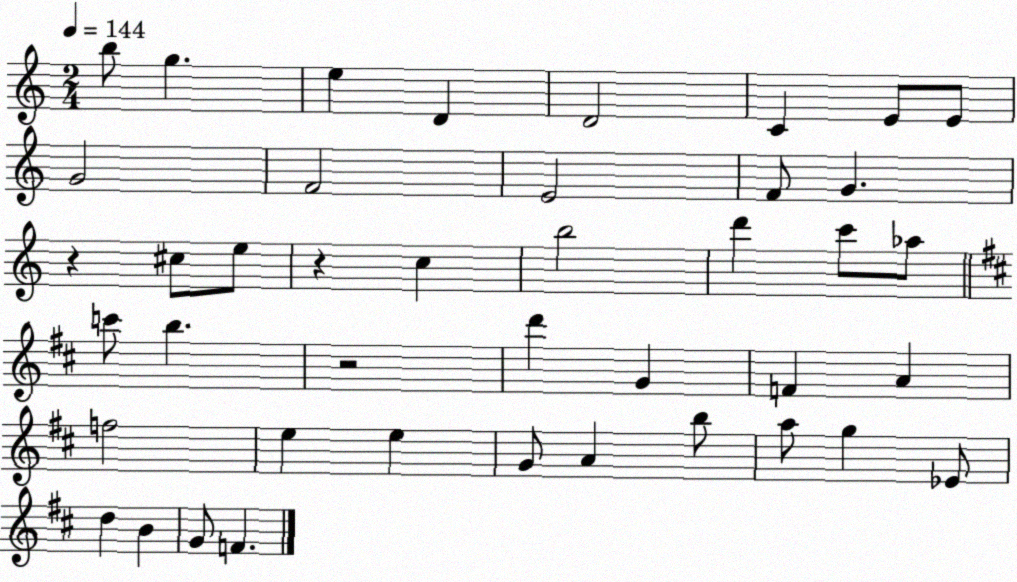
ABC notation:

X:1
T:
M:2/4
L:1/8
Q:1/4=144
K:C
b g3 | e2 D2 | D4 | C2 E E |
G4 | F4 | E4 | F G3 |
z2 ^c e | z2 c2 | b4 | d'2 c' _a ||
K:Bm
=c' b3 | z4 | d'2 G2 | =F2 A2 |
=f4 | e2 e2 | G A2 b | a g2 _E |
d2 B2 | G =F3 |]